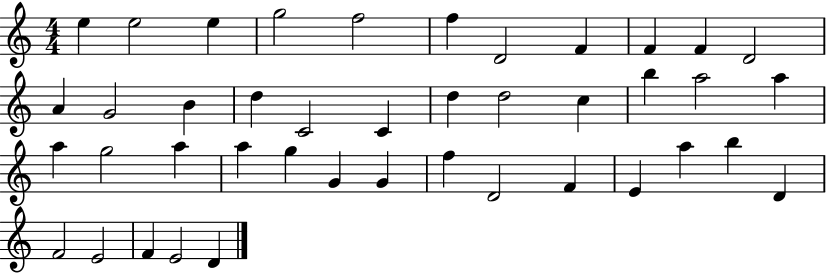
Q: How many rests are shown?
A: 0